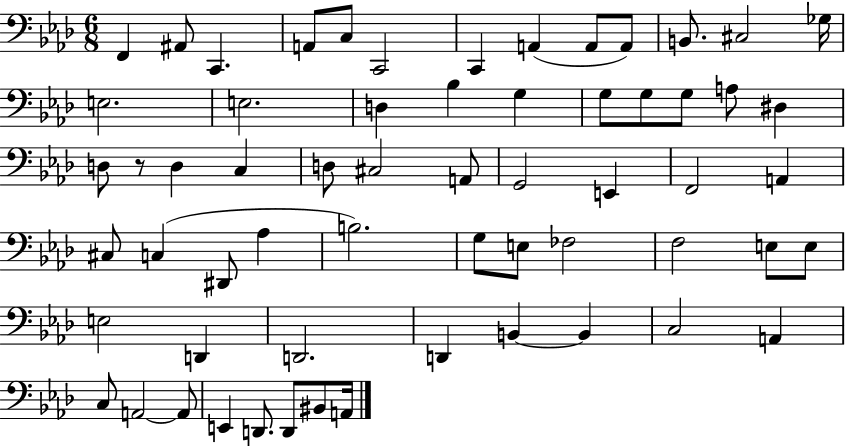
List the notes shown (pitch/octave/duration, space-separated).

F2/q A#2/e C2/q. A2/e C3/e C2/h C2/q A2/q A2/e A2/e B2/e. C#3/h Gb3/s E3/h. E3/h. D3/q Bb3/q G3/q G3/e G3/e G3/e A3/e D#3/q D3/e R/e D3/q C3/q D3/e C#3/h A2/e G2/h E2/q F2/h A2/q C#3/e C3/q D#2/e Ab3/q B3/h. G3/e E3/e Fb3/h F3/h E3/e E3/e E3/h D2/q D2/h. D2/q B2/q B2/q C3/h A2/q C3/e A2/h A2/e E2/q D2/e. D2/e B#2/e A2/s